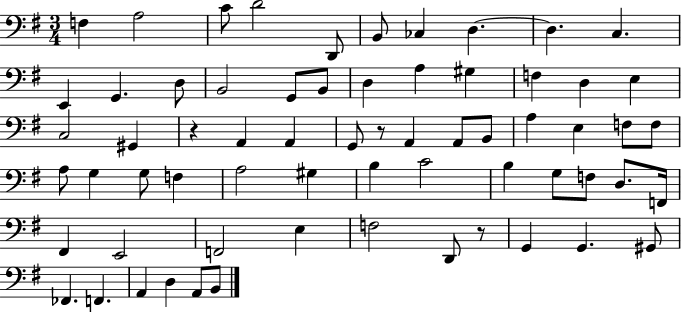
{
  \clef bass
  \numericTimeSignature
  \time 3/4
  \key g \major
  f4 a2 | c'8 d'2 d,8 | b,8 ces4 d4.~ | d4. c4. | \break e,4 g,4. d8 | b,2 g,8 b,8 | d4 a4 gis4 | f4 d4 e4 | \break c2 gis,4 | r4 a,4 a,4 | g,8 r8 a,4 a,8 b,8 | a4 e4 f8 f8 | \break a8 g4 g8 f4 | a2 gis4 | b4 c'2 | b4 g8 f8 d8. f,16 | \break fis,4 e,2 | f,2 e4 | f2 d,8 r8 | g,4 g,4. gis,8 | \break fes,4. f,4. | a,4 d4 a,8 b,8 | \bar "|."
}